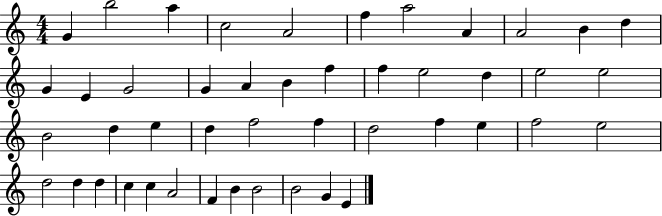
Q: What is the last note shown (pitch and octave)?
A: E4